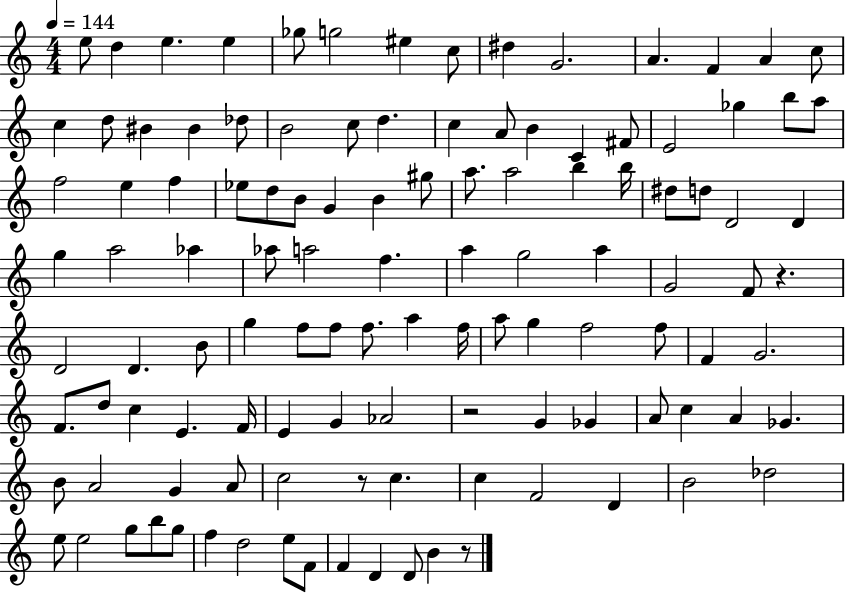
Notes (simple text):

E5/e D5/q E5/q. E5/q Gb5/e G5/h E#5/q C5/e D#5/q G4/h. A4/q. F4/q A4/q C5/e C5/q D5/e B#4/q B#4/q Db5/e B4/h C5/e D5/q. C5/q A4/e B4/q C4/q F#4/e E4/h Gb5/q B5/e A5/e F5/h E5/q F5/q Eb5/e D5/e B4/e G4/q B4/q G#5/e A5/e. A5/h B5/q B5/s D#5/e D5/e D4/h D4/q G5/q A5/h Ab5/q Ab5/e A5/h F5/q. A5/q G5/h A5/q G4/h F4/e R/q. D4/h D4/q. B4/e G5/q F5/e F5/e F5/e. A5/q F5/s A5/e G5/q F5/h F5/e F4/q G4/h. F4/e. D5/e C5/q E4/q. F4/s E4/q G4/q Ab4/h R/h G4/q Gb4/q A4/e C5/q A4/q Gb4/q. B4/e A4/h G4/q A4/e C5/h R/e C5/q. C5/q F4/h D4/q B4/h Db5/h E5/e E5/h G5/e B5/e G5/e F5/q D5/h E5/e F4/e F4/q D4/q D4/e B4/q R/e